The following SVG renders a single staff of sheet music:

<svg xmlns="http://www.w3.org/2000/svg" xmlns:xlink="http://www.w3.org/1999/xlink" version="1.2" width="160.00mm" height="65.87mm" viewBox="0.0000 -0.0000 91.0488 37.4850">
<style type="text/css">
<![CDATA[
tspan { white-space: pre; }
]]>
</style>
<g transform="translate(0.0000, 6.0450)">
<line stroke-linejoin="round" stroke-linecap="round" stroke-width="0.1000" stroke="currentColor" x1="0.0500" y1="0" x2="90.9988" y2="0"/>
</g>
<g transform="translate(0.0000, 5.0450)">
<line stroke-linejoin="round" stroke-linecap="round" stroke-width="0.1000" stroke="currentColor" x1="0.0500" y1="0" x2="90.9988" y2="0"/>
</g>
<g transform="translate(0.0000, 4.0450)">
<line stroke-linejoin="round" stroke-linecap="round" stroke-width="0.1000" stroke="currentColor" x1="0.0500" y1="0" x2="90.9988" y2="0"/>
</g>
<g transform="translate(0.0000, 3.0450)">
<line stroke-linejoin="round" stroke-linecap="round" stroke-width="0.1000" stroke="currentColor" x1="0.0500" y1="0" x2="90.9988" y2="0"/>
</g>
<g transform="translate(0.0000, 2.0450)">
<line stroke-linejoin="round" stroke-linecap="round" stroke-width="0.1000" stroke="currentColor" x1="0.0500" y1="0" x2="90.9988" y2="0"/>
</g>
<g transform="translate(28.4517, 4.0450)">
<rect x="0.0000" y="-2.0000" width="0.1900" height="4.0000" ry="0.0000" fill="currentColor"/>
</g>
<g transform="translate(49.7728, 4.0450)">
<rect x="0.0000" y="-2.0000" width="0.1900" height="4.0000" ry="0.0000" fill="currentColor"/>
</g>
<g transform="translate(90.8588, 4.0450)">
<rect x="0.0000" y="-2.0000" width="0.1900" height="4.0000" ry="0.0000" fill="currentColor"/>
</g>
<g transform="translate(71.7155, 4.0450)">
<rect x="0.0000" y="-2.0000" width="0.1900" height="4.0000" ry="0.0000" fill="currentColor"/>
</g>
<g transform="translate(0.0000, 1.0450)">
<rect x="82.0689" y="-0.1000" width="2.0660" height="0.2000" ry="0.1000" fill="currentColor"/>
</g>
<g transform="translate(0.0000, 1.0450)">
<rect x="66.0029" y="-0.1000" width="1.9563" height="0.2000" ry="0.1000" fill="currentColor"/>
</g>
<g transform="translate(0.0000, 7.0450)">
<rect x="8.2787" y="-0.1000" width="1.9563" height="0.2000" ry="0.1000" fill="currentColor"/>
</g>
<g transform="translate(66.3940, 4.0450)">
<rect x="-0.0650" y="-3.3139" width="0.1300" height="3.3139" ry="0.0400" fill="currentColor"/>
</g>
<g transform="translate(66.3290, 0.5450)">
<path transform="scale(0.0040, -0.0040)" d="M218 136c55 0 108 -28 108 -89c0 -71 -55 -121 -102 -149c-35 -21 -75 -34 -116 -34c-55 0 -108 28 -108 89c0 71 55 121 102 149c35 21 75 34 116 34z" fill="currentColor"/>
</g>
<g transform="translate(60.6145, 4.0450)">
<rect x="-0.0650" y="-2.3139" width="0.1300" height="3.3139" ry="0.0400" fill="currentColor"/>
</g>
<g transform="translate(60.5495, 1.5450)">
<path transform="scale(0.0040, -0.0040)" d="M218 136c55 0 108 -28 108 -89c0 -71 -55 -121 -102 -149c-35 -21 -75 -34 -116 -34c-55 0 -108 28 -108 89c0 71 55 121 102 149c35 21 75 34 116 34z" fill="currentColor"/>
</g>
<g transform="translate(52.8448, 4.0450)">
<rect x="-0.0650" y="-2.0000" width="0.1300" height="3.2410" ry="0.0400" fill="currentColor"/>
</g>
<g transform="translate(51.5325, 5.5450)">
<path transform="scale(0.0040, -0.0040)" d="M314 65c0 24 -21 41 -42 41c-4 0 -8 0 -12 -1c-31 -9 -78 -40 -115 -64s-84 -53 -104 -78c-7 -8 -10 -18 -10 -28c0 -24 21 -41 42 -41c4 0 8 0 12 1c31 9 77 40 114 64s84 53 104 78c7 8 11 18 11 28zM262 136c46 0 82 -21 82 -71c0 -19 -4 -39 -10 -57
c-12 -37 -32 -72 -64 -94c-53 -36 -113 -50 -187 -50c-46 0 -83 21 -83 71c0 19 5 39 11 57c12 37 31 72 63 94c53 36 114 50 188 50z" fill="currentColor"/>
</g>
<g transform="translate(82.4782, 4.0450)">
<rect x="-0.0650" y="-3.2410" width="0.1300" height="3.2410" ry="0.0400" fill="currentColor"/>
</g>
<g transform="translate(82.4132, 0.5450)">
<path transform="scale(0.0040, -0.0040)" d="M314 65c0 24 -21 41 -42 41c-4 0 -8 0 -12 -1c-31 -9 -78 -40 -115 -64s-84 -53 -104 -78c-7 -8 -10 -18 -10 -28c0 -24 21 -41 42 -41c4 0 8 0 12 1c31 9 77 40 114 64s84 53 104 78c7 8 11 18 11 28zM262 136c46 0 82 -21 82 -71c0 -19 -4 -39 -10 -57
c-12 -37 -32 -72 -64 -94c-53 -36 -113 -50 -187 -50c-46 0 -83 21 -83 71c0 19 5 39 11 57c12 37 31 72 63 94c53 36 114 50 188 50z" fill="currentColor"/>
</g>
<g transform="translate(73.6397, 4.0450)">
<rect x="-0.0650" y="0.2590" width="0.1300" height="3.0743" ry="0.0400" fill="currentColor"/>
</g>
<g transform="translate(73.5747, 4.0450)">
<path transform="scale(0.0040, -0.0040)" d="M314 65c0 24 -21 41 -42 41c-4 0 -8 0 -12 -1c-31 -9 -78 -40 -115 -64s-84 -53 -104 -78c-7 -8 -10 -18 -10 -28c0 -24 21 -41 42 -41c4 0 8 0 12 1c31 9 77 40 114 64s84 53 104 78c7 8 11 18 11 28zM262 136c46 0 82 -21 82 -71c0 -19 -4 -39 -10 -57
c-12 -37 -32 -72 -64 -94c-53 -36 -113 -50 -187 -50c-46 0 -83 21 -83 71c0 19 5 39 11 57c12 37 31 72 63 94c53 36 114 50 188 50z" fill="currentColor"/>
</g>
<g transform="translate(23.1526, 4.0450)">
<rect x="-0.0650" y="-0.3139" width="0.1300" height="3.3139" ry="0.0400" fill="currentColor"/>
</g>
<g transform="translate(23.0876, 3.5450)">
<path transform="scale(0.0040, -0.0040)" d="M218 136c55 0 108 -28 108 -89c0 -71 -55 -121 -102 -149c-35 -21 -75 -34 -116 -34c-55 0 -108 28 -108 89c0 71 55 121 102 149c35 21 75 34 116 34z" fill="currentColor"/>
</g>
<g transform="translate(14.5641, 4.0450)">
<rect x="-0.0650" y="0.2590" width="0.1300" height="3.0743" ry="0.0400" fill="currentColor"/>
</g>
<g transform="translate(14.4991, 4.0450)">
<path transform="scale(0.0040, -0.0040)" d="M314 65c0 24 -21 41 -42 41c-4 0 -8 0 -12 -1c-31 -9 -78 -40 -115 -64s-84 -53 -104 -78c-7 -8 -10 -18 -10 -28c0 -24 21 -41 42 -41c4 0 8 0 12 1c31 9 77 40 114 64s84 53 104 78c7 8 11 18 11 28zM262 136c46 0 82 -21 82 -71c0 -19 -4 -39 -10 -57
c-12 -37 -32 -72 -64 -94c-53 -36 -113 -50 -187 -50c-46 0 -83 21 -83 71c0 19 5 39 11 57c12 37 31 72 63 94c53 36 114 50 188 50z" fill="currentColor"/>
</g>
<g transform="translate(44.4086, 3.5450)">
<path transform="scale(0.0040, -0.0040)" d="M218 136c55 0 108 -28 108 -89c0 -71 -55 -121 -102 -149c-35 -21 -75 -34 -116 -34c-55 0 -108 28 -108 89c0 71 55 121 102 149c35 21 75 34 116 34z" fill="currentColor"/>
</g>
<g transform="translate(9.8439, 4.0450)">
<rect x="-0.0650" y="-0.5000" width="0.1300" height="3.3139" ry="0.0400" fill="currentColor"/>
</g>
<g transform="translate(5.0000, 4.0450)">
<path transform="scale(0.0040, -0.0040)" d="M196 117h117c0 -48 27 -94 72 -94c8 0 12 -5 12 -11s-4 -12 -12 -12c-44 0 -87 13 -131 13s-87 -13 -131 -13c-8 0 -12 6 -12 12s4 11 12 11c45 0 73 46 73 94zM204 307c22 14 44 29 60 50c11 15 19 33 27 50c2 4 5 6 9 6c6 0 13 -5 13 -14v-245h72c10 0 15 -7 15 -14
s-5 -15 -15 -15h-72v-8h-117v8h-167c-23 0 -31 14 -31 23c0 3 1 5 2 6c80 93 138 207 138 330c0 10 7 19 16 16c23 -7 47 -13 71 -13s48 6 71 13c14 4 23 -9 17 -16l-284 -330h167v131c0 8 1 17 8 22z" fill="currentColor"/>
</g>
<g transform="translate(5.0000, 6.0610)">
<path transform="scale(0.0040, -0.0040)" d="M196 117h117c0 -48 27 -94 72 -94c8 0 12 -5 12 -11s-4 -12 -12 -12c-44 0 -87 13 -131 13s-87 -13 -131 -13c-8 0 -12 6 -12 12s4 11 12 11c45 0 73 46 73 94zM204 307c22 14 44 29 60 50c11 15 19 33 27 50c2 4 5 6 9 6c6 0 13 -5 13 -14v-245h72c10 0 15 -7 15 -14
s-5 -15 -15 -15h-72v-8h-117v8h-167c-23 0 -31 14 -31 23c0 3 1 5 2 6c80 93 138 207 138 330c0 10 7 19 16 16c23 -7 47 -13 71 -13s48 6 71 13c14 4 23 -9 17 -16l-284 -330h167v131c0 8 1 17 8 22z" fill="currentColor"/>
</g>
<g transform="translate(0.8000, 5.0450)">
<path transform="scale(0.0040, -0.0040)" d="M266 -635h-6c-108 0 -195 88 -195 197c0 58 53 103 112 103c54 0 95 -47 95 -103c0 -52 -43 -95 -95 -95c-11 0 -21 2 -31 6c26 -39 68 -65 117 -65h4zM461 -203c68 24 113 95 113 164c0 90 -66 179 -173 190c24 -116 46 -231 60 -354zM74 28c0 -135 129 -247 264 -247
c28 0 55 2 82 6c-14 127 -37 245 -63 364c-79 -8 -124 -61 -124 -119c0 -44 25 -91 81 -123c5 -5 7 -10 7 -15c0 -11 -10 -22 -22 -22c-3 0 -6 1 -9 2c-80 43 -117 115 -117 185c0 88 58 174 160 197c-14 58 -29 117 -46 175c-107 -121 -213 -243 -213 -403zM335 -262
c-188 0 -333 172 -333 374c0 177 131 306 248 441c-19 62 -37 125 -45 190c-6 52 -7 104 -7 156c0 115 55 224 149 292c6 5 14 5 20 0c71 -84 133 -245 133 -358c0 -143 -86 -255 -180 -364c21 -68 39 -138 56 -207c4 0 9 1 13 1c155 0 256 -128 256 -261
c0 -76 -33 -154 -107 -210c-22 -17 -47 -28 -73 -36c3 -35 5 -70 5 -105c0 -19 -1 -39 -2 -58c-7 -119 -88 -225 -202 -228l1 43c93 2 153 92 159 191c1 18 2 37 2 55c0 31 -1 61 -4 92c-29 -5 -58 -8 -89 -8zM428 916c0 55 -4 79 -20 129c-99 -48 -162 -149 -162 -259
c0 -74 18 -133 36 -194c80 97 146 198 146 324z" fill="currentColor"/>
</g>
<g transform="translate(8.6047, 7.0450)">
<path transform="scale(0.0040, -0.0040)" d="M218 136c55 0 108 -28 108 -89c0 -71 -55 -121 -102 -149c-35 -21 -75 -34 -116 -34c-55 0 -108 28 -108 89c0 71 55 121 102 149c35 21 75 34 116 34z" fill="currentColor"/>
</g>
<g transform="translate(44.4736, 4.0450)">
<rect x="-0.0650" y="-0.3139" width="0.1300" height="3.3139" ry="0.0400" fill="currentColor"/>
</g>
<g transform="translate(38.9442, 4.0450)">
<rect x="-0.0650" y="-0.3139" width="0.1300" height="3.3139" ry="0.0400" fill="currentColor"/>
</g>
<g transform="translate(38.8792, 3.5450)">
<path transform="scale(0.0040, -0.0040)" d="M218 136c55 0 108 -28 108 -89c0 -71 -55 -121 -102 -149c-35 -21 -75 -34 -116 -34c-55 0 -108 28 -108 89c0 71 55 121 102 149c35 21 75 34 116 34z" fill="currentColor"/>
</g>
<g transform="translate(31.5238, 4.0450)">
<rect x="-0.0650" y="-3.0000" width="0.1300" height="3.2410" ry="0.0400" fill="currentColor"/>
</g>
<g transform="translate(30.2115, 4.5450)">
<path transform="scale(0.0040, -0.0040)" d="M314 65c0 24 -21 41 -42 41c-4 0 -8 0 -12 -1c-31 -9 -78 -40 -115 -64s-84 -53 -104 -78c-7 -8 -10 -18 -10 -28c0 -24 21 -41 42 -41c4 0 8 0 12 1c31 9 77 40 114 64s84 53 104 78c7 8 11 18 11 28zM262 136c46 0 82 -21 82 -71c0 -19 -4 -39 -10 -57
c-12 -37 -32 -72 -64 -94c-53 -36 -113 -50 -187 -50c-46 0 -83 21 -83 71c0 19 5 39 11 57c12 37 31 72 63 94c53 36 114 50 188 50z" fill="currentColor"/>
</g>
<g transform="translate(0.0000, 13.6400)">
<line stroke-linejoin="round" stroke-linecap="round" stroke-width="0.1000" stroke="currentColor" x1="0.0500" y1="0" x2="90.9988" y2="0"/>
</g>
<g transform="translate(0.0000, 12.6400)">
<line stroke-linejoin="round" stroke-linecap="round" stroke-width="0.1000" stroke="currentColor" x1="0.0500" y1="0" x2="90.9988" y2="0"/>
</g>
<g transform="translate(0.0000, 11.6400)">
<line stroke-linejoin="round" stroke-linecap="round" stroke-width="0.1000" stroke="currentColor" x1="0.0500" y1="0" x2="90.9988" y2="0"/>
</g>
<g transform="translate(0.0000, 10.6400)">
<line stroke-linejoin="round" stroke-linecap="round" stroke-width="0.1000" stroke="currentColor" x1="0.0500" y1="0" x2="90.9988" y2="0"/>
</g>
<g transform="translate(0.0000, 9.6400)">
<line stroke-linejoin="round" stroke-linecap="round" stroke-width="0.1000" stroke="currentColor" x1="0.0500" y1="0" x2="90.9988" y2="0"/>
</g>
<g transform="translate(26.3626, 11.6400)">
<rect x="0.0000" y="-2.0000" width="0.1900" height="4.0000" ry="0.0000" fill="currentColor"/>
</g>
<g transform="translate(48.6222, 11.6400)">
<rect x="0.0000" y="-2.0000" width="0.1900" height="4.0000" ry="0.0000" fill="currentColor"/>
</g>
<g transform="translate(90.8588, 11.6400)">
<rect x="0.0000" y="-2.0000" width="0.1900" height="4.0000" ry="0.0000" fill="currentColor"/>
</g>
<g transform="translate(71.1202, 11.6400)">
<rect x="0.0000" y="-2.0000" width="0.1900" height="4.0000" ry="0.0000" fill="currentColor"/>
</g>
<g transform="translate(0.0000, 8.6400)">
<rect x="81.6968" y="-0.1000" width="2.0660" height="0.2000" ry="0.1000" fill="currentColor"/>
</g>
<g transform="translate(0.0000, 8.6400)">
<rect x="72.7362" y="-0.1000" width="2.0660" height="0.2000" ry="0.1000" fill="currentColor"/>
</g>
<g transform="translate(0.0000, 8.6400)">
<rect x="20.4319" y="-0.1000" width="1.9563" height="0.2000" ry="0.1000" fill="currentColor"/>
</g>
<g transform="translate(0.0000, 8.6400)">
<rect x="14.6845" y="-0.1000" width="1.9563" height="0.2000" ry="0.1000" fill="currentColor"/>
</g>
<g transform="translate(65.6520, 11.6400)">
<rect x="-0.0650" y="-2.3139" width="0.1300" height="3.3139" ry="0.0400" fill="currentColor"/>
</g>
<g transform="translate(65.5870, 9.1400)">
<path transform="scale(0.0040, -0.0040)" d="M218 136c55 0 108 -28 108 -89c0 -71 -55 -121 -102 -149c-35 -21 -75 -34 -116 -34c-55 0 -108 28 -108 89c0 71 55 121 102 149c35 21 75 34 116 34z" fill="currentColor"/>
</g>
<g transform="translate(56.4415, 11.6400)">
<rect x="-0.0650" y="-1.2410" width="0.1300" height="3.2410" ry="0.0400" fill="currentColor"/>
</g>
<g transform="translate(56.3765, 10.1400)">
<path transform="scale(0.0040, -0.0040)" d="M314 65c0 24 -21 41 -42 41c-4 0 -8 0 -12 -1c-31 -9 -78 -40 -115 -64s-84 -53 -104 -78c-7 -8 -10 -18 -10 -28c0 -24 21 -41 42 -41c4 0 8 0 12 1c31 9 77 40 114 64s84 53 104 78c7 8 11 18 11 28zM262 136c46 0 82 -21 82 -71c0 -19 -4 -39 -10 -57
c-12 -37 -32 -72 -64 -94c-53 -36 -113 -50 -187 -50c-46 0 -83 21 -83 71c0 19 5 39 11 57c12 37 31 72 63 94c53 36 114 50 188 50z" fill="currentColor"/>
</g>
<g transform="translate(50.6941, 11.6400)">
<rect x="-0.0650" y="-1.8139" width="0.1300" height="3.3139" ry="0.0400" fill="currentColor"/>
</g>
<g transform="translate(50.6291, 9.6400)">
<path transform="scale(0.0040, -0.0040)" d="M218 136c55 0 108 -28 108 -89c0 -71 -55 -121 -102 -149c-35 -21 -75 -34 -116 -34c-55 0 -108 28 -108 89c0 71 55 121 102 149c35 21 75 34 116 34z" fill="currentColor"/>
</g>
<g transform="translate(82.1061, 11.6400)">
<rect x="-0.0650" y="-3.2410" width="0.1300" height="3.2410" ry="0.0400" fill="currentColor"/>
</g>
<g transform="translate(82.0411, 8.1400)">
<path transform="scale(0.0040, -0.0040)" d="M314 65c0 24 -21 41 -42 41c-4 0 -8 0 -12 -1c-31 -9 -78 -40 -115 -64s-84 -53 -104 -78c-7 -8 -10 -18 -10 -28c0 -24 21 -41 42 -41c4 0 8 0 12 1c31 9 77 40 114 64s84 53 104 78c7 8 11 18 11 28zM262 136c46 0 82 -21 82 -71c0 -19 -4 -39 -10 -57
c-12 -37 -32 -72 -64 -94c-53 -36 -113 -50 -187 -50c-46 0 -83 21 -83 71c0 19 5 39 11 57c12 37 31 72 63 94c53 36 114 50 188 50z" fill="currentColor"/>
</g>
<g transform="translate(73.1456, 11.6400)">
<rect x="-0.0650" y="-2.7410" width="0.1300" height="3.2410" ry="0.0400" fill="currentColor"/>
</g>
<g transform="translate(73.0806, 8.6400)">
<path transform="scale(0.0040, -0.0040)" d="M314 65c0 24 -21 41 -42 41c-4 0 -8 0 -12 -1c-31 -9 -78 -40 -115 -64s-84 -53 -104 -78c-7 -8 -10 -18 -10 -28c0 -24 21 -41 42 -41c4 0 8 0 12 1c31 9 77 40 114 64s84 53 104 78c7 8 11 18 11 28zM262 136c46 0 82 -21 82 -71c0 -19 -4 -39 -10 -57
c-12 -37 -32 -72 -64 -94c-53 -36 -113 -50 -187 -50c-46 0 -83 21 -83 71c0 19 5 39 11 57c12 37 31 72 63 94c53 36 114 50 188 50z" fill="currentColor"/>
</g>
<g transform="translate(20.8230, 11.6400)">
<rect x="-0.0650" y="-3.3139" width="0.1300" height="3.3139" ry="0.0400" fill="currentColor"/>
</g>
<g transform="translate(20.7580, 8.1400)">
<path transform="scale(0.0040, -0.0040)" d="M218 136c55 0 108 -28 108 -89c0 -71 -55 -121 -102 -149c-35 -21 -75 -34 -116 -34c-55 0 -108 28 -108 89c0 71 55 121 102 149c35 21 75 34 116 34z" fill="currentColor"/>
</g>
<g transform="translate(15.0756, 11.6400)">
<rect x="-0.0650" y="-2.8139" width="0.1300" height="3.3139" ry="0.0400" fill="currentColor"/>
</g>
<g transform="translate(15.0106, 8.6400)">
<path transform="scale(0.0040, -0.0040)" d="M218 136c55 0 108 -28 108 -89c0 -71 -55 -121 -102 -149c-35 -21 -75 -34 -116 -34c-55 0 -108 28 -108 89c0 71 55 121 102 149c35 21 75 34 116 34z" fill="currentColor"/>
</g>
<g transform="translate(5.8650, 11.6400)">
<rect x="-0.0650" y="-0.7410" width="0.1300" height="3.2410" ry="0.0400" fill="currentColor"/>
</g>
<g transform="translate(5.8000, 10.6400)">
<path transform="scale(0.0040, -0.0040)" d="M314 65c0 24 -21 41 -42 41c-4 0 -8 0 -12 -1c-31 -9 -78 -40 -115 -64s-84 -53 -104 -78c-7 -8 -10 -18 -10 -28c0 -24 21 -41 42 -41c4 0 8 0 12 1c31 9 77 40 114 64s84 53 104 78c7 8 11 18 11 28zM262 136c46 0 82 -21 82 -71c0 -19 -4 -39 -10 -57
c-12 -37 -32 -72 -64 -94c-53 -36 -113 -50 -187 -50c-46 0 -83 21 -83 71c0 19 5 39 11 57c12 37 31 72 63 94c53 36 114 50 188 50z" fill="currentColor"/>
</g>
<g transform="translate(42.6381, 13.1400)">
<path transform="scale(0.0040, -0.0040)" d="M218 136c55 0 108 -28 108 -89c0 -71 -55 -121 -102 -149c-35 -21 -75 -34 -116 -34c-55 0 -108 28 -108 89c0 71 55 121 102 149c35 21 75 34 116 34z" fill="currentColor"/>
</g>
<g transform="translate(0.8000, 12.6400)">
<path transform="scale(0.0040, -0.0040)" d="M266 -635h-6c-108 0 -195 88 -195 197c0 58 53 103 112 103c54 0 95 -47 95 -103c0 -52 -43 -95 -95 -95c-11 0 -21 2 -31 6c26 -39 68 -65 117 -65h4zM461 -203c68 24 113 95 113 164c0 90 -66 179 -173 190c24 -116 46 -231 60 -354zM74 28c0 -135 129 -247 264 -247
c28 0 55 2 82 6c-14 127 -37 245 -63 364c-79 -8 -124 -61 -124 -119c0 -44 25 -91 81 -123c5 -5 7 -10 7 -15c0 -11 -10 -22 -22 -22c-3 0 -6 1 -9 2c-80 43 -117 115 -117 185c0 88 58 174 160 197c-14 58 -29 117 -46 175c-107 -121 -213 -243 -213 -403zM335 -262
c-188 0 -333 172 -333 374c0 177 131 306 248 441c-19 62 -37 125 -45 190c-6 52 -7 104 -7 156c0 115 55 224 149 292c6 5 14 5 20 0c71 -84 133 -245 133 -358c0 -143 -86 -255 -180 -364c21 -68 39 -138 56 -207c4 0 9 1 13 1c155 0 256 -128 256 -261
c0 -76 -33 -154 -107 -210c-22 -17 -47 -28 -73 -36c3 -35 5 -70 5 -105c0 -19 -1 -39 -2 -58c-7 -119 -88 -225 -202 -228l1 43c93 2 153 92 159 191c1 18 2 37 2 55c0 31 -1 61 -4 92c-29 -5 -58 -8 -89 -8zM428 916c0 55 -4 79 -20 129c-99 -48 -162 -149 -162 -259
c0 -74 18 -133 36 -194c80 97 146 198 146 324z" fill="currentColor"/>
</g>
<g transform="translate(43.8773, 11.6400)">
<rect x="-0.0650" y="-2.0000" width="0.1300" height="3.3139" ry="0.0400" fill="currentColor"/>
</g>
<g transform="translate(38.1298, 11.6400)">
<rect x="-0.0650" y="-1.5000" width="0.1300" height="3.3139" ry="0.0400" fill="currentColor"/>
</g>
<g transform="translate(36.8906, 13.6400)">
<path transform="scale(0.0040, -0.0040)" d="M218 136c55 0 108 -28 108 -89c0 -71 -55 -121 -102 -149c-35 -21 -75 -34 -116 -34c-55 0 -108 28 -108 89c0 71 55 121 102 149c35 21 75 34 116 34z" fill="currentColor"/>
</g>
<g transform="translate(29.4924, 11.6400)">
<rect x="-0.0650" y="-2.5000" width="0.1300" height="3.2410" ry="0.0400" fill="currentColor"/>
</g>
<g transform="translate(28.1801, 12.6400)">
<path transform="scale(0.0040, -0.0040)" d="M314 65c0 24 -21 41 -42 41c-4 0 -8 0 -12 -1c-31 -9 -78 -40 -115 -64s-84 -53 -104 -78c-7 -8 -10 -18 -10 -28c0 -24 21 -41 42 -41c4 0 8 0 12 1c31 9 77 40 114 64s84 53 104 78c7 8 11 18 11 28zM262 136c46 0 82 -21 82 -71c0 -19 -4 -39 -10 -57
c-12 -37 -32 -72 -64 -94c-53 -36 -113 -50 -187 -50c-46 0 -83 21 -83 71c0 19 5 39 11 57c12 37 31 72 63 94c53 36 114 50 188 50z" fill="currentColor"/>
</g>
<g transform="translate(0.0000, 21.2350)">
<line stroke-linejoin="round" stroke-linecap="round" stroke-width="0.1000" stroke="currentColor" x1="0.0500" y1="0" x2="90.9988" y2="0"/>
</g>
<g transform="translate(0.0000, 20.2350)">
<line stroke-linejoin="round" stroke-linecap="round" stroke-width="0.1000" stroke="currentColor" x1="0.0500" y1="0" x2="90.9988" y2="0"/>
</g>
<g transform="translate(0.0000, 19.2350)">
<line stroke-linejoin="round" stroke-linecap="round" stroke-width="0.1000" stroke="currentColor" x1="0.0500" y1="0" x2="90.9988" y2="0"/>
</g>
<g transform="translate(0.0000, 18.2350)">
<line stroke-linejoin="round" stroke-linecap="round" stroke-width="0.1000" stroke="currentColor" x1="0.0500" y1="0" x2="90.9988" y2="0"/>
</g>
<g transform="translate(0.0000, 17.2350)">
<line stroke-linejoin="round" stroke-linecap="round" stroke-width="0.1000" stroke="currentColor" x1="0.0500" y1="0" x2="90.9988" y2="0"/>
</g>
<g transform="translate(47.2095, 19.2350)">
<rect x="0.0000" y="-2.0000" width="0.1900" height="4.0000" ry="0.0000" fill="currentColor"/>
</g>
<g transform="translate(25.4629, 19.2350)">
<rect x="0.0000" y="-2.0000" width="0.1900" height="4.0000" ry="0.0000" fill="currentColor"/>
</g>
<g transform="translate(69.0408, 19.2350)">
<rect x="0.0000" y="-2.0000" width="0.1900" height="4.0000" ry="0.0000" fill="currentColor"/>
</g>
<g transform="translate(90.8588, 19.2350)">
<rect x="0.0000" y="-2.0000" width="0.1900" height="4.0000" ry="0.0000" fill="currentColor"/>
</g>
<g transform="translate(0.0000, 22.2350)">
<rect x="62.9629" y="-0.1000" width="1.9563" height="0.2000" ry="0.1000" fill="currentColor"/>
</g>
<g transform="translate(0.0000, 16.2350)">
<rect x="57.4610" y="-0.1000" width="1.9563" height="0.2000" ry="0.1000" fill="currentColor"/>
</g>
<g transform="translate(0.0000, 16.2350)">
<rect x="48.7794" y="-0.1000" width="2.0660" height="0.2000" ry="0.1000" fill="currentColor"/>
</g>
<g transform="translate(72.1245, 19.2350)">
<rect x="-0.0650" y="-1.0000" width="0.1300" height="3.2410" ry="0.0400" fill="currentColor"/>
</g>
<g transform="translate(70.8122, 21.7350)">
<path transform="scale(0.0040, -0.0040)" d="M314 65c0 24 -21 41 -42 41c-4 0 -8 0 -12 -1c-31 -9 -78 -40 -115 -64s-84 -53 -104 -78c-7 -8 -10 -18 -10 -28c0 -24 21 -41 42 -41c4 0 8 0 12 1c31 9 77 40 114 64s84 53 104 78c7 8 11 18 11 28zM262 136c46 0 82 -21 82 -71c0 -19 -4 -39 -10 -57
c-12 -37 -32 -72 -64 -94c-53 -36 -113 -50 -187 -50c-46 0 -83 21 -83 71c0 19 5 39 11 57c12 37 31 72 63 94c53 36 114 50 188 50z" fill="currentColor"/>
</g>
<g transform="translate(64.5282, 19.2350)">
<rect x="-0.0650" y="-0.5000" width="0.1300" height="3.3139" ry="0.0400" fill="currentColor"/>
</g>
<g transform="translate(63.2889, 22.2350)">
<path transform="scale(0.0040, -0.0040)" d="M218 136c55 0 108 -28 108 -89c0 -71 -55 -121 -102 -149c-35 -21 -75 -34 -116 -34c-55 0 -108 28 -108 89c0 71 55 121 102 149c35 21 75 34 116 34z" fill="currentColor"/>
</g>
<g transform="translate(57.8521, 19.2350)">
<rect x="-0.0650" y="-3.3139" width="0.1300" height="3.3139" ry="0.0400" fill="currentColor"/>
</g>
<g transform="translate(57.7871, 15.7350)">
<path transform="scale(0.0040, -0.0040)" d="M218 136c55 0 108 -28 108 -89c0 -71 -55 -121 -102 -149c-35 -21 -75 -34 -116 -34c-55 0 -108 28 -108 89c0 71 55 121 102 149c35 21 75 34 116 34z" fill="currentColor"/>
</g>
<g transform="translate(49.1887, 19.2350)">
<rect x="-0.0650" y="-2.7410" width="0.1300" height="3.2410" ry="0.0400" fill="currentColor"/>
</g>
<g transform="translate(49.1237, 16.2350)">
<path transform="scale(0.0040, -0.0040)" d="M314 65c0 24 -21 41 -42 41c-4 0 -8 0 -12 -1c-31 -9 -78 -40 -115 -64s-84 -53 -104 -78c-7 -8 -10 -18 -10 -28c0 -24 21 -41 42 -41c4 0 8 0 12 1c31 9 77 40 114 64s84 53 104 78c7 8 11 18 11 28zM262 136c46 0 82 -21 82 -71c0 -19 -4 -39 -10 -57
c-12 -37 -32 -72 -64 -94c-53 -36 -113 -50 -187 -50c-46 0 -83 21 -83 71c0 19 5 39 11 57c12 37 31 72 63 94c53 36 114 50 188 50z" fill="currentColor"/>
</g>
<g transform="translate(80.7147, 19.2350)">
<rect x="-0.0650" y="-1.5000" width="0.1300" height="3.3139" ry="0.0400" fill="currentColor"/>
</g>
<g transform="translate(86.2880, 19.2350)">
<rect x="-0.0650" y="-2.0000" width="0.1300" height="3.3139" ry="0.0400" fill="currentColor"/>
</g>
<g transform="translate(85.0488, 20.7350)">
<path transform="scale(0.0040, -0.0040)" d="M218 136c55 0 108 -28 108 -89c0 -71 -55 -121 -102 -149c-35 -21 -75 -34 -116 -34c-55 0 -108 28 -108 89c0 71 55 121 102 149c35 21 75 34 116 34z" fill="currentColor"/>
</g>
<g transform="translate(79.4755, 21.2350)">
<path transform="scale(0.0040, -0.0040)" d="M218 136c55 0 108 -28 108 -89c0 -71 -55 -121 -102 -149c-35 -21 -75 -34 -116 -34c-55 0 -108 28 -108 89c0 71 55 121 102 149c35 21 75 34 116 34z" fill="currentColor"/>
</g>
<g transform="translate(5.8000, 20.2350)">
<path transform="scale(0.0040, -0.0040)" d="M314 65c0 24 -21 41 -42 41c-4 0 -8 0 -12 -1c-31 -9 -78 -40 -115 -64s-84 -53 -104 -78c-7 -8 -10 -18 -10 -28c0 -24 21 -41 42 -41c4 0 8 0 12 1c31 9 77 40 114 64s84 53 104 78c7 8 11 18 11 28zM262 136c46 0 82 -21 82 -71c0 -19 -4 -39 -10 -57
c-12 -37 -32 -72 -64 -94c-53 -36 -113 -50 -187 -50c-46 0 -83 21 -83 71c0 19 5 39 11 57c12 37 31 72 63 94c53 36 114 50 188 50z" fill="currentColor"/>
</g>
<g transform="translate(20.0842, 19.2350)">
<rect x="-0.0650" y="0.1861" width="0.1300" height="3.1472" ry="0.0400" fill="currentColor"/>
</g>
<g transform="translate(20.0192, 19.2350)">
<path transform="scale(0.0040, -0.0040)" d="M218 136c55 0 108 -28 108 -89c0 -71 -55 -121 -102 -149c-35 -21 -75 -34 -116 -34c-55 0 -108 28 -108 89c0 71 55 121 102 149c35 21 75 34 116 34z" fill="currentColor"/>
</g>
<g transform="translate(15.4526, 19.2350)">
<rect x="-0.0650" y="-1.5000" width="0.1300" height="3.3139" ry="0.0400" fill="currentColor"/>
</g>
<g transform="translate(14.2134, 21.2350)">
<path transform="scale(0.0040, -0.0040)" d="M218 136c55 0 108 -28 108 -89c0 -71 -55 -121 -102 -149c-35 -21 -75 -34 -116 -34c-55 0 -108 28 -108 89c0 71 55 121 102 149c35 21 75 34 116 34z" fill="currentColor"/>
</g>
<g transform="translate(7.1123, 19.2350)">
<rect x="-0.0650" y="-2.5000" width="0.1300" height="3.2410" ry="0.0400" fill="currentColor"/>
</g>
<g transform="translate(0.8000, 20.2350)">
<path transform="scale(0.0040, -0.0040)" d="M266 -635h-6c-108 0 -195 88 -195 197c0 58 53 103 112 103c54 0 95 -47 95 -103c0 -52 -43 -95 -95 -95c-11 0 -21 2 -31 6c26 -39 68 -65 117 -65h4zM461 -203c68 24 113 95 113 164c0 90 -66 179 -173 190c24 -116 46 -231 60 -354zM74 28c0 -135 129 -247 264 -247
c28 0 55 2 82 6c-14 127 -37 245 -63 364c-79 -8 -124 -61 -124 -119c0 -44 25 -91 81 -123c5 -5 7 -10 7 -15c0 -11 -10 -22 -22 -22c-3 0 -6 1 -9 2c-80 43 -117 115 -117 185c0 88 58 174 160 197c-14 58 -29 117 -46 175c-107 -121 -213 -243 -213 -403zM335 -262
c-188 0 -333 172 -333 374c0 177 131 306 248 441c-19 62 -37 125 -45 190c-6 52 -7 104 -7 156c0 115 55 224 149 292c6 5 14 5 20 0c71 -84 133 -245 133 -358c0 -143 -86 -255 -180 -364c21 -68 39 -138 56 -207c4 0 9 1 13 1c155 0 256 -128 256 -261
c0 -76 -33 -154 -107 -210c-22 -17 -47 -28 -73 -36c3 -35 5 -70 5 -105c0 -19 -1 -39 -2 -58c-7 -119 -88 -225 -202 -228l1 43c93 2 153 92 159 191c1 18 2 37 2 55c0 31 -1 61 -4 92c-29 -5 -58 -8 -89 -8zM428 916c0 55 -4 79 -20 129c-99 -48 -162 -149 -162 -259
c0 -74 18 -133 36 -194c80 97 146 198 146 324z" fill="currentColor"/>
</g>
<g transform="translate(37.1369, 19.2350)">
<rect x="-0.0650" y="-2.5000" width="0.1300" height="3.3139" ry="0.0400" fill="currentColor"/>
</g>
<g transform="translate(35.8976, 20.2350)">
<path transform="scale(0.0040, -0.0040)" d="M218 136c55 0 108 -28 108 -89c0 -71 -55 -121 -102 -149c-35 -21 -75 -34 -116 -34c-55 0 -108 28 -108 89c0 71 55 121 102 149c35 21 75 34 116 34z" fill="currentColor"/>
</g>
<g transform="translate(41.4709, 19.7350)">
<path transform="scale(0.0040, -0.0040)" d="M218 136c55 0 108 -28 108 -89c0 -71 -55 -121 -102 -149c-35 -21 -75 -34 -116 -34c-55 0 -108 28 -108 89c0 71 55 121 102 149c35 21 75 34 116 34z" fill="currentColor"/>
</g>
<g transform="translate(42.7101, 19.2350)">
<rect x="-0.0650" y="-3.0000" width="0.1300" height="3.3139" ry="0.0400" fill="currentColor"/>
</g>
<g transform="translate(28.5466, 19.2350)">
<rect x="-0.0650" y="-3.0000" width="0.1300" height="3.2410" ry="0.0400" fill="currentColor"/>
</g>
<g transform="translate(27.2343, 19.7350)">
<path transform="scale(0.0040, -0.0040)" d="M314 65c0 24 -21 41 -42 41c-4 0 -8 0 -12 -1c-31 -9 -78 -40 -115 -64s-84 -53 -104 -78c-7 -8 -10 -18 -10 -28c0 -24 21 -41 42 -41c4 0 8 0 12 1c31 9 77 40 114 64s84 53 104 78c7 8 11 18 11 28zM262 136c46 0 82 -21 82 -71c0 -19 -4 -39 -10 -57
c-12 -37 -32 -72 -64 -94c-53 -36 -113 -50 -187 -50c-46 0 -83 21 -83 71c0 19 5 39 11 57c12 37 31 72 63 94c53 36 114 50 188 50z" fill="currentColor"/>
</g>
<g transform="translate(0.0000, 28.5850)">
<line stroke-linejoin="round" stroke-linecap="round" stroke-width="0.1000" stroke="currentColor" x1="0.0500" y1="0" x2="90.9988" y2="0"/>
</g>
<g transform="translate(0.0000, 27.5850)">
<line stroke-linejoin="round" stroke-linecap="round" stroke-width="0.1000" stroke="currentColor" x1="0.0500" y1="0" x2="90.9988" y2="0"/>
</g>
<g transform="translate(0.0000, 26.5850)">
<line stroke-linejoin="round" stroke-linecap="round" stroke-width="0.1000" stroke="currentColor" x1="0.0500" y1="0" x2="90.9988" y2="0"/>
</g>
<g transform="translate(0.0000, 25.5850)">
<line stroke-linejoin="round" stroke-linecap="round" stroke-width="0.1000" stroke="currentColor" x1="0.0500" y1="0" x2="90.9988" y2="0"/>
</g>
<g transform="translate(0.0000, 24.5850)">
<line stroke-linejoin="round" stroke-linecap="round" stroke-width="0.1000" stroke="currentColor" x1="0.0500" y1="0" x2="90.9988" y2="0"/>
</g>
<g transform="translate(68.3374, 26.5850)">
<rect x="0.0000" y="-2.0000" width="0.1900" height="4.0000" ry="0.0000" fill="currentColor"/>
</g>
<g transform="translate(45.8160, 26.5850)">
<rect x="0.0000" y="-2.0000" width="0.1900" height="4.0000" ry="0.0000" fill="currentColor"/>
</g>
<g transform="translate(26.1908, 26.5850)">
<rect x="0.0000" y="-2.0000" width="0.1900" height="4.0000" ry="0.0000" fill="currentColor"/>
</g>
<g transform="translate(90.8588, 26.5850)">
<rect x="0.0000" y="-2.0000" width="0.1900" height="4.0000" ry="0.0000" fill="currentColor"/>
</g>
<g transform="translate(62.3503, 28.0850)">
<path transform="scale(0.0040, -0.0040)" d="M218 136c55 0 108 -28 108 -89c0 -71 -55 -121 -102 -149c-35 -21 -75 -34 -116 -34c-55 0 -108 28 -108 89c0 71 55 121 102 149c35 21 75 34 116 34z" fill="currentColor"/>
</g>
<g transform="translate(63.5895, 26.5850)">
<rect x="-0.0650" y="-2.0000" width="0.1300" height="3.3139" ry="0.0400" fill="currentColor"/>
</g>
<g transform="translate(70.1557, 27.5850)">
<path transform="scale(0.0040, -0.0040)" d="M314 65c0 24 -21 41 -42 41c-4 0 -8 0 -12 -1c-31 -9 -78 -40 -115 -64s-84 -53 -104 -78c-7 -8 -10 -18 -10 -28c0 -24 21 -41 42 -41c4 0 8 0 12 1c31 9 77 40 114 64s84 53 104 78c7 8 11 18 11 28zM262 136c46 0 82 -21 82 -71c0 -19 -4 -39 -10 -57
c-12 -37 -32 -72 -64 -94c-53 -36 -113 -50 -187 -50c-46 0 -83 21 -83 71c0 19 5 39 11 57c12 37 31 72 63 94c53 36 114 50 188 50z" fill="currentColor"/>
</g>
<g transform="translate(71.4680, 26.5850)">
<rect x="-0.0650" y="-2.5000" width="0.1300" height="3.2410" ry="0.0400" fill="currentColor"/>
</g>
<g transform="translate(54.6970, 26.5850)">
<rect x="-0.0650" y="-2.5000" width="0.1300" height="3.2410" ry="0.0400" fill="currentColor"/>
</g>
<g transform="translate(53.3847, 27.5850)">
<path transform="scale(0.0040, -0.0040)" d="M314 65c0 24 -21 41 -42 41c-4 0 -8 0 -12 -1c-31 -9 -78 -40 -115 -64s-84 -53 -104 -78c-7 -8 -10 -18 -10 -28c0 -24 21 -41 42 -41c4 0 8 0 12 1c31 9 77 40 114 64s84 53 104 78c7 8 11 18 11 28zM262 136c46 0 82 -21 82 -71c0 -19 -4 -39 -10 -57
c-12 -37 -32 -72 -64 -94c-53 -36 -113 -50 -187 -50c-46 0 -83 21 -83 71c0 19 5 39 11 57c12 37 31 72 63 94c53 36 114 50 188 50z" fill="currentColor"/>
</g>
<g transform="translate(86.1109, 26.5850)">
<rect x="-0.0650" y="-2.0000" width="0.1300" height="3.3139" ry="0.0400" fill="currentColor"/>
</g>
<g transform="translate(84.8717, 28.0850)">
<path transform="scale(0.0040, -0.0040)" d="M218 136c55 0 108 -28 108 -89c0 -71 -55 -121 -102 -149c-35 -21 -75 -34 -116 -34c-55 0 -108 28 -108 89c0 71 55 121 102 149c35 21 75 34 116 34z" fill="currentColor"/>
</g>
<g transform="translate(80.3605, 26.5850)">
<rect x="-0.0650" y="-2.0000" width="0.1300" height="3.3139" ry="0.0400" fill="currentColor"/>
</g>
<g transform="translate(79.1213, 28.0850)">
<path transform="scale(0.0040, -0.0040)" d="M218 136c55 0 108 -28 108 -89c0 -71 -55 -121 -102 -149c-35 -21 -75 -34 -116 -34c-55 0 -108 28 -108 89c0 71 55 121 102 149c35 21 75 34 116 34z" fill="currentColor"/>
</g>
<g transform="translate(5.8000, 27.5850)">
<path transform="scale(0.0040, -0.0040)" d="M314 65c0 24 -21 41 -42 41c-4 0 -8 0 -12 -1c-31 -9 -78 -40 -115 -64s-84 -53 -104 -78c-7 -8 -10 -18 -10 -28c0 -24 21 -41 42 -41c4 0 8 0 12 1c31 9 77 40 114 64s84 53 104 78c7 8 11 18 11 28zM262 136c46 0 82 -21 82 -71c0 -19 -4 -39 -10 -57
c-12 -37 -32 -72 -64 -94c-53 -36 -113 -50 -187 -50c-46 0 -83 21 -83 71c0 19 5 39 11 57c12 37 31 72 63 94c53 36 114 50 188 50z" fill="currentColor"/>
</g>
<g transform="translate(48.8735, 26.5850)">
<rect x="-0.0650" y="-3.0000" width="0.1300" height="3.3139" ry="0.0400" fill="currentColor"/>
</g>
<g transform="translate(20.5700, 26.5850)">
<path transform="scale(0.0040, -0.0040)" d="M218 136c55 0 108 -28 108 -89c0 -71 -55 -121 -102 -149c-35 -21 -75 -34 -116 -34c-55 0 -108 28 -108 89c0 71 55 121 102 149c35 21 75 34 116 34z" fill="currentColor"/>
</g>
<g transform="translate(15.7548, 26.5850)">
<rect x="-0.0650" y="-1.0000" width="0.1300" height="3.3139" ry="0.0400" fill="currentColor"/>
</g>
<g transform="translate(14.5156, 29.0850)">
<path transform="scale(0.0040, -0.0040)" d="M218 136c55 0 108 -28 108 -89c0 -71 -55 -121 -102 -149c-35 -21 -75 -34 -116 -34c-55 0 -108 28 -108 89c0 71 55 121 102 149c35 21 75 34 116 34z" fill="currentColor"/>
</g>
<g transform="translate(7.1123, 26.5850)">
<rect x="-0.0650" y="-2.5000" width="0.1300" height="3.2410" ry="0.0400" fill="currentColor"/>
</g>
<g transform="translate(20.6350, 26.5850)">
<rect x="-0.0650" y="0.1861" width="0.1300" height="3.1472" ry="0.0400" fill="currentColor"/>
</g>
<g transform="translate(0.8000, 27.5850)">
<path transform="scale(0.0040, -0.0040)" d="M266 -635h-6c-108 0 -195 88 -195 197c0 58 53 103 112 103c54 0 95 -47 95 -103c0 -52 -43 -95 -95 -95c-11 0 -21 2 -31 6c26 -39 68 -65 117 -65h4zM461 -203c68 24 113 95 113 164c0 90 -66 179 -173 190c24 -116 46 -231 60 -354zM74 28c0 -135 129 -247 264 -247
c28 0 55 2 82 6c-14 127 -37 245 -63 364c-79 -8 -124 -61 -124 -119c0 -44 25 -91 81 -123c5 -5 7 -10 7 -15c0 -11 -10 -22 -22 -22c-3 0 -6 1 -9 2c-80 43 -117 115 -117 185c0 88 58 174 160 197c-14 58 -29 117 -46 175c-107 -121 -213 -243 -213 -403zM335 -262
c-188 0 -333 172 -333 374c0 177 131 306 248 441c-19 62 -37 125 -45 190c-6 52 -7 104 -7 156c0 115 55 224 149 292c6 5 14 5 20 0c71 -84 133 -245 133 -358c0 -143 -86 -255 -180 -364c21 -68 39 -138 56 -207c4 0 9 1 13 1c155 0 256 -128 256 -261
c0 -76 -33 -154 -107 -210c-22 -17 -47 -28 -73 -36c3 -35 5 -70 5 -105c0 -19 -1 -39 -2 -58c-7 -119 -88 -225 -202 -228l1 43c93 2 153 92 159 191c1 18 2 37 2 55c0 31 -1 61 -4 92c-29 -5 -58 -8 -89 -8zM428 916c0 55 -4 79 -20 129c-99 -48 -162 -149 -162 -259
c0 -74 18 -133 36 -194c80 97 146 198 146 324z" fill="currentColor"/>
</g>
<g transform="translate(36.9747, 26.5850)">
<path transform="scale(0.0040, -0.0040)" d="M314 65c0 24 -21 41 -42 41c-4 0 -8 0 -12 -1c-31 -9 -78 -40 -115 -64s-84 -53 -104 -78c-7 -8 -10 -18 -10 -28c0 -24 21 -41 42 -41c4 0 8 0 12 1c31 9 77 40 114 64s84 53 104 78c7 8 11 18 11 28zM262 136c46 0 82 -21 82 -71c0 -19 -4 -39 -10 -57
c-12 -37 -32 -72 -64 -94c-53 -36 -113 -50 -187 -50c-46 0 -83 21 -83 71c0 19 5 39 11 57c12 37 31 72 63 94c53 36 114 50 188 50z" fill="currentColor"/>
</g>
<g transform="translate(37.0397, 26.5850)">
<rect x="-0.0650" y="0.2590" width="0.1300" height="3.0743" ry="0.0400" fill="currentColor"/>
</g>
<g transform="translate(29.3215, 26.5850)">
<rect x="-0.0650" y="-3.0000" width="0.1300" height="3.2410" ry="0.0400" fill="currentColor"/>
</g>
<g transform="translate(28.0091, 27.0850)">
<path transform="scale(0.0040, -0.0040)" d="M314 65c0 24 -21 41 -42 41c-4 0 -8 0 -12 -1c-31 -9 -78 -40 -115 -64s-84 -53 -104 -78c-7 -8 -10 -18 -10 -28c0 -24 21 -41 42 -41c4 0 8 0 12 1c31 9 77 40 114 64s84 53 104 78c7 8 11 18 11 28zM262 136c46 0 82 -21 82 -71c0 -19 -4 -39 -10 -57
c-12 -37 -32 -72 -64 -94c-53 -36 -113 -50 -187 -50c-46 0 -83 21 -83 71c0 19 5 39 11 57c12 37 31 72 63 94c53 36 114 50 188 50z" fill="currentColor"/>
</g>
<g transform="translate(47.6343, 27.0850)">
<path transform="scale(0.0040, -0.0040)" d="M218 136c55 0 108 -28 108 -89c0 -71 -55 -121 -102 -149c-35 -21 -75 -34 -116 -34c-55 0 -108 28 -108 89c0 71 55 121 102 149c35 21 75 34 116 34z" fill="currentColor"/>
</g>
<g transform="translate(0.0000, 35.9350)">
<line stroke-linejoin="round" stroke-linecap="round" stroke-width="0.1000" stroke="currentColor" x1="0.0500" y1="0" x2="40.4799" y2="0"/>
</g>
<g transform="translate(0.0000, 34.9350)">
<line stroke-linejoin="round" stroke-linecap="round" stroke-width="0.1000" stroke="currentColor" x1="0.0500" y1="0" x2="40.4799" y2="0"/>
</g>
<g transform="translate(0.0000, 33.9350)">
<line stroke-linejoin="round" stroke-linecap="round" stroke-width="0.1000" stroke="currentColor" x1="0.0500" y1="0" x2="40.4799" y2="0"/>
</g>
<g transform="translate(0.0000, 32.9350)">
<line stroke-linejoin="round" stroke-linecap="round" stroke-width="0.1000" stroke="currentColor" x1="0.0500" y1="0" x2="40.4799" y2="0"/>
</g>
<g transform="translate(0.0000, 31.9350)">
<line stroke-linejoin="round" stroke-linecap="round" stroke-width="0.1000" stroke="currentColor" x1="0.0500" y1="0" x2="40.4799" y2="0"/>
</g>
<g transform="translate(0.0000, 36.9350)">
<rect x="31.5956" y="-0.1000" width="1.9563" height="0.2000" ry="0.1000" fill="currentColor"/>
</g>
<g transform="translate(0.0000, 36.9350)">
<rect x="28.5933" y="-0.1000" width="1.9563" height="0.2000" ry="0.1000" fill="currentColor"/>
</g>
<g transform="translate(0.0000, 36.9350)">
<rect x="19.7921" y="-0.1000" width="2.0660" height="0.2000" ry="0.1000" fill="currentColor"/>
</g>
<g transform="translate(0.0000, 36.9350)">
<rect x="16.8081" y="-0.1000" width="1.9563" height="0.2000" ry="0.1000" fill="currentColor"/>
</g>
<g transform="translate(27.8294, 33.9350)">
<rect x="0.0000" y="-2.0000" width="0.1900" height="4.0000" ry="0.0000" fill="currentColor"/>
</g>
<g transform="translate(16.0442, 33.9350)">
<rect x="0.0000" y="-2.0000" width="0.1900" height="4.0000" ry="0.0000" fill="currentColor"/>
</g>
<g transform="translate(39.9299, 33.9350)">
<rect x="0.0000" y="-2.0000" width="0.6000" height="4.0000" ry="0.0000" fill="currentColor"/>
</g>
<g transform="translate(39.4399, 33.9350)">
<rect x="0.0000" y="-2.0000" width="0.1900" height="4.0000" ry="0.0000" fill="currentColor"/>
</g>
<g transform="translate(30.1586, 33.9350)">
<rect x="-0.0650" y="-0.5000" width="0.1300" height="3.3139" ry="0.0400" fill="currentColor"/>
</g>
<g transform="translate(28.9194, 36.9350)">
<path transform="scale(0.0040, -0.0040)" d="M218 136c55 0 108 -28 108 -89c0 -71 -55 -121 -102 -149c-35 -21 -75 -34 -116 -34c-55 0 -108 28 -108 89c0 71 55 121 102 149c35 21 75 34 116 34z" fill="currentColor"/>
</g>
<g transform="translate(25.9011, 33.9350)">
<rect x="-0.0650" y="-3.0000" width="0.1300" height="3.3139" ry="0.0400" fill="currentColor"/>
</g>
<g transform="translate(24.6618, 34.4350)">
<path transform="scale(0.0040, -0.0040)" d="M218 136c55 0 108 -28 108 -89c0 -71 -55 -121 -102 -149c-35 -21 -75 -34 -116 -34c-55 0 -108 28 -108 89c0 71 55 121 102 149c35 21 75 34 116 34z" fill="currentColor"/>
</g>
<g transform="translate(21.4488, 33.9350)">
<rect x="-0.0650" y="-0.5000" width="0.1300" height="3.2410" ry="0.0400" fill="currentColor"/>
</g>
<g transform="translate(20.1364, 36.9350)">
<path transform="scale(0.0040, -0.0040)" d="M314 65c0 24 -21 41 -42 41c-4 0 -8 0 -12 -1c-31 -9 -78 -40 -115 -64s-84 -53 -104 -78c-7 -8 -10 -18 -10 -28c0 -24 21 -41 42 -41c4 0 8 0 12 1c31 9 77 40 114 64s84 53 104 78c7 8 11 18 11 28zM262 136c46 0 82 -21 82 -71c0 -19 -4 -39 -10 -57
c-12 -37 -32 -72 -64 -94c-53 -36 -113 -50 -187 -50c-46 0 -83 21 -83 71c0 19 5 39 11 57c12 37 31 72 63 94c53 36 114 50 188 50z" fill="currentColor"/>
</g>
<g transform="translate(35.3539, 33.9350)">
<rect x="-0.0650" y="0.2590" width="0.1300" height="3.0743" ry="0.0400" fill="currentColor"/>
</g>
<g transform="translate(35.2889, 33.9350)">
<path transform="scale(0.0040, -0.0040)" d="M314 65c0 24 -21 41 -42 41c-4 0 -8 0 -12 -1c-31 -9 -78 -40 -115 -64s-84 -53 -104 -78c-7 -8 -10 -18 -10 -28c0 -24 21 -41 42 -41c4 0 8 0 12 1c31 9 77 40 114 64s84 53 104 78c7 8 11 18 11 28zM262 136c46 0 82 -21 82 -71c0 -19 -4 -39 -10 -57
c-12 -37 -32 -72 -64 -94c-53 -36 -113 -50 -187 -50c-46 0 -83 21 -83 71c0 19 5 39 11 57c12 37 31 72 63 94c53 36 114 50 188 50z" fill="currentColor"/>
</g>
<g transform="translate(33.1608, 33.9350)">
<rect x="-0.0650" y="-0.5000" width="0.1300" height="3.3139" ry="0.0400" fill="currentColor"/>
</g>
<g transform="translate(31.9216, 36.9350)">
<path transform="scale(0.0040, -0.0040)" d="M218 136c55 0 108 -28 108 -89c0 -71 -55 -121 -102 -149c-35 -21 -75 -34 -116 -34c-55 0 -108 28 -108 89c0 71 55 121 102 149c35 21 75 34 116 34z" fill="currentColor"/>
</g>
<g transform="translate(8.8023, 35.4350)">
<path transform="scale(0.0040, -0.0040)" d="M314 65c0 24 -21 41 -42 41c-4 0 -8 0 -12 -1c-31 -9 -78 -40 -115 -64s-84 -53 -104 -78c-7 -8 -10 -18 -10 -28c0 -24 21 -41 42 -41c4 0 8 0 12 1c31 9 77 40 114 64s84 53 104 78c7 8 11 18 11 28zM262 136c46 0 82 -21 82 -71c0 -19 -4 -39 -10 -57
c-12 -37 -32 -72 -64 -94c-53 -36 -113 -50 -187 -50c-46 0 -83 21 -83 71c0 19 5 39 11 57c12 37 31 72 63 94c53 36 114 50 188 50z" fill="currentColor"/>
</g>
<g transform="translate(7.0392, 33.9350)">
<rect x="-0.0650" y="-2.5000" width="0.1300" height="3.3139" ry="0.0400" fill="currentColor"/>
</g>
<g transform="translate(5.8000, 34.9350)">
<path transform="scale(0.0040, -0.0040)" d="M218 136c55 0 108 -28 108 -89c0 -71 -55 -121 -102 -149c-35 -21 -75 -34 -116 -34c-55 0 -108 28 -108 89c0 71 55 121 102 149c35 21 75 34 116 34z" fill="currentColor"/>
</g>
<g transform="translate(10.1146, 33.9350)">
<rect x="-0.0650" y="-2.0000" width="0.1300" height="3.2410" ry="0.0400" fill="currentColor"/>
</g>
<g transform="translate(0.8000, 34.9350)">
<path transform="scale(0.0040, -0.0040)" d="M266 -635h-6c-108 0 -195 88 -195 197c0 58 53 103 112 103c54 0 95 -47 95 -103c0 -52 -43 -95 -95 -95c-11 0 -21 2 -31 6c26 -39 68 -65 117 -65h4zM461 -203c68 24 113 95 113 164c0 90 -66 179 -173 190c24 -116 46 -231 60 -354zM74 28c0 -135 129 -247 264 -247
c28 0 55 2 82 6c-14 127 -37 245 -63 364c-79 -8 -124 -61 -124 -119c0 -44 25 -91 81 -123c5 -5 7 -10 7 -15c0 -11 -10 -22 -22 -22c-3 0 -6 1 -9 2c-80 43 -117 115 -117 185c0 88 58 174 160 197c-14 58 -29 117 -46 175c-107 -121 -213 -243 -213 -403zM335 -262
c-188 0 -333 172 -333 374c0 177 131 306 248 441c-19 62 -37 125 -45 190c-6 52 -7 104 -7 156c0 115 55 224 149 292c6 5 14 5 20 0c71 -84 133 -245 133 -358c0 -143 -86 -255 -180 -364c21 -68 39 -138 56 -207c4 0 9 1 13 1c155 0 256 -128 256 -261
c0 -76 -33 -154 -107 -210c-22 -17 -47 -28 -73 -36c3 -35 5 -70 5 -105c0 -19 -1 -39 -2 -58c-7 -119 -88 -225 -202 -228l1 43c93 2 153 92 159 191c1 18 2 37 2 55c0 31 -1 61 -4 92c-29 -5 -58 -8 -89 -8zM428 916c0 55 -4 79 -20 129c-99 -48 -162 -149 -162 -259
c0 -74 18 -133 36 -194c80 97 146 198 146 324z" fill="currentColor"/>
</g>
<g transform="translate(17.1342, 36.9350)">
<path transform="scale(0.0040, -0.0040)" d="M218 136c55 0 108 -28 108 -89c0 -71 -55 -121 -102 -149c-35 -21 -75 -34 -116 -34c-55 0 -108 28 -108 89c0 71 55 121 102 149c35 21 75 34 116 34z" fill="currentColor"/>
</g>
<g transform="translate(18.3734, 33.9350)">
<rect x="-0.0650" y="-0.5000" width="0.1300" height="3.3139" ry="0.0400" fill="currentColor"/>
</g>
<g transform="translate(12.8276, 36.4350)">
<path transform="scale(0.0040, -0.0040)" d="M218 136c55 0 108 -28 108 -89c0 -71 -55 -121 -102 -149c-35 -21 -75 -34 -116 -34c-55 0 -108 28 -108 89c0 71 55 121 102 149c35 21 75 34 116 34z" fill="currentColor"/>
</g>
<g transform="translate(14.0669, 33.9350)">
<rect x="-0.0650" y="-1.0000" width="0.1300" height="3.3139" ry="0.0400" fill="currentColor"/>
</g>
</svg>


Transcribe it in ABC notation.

X:1
T:
M:4/4
L:1/8
K:C
C2 B4 c2 | A4 c2 c2 | F4 g2 b2 | B4 b4 |
d4 a2 b2 | G4 E2 F2 | f2 e4 g2 | a4 b4 |
G4 E2 B2 | A4 G2 A2 | a4 b2 C2 | D4 E2 F2 |
G4 D2 B2 | A4 B4 | A2 G4 F2 | G4 F2 F2 |
G2 F4 D2 | C2 C4 A2 | C2 C2 B4 |]